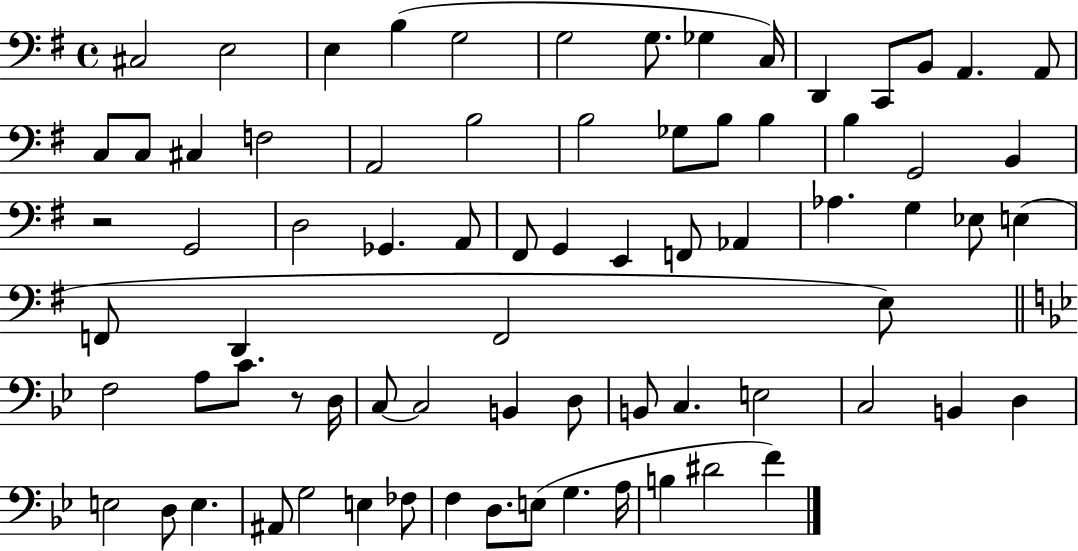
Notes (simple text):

C#3/h E3/h E3/q B3/q G3/h G3/h G3/e. Gb3/q C3/s D2/q C2/e B2/e A2/q. A2/e C3/e C3/e C#3/q F3/h A2/h B3/h B3/h Gb3/e B3/e B3/q B3/q G2/h B2/q R/h G2/h D3/h Gb2/q. A2/e F#2/e G2/q E2/q F2/e Ab2/q Ab3/q. G3/q Eb3/e E3/q F2/e D2/q F2/h E3/e F3/h A3/e C4/e. R/e D3/s C3/e C3/h B2/q D3/e B2/e C3/q. E3/h C3/h B2/q D3/q E3/h D3/e E3/q. A#2/e G3/h E3/q Fb3/e F3/q D3/e. E3/e G3/q. A3/s B3/q D#4/h F4/q